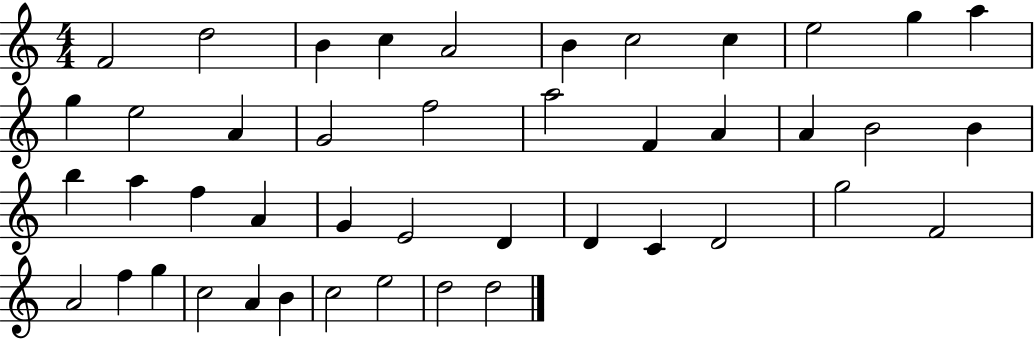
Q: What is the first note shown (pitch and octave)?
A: F4